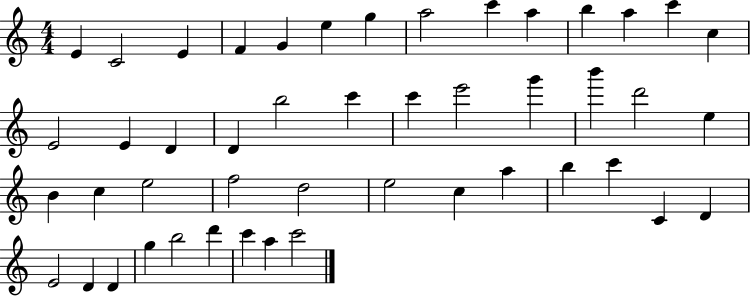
{
  \clef treble
  \numericTimeSignature
  \time 4/4
  \key c \major
  e'4 c'2 e'4 | f'4 g'4 e''4 g''4 | a''2 c'''4 a''4 | b''4 a''4 c'''4 c''4 | \break e'2 e'4 d'4 | d'4 b''2 c'''4 | c'''4 e'''2 g'''4 | b'''4 d'''2 e''4 | \break b'4 c''4 e''2 | f''2 d''2 | e''2 c''4 a''4 | b''4 c'''4 c'4 d'4 | \break e'2 d'4 d'4 | g''4 b''2 d'''4 | c'''4 a''4 c'''2 | \bar "|."
}